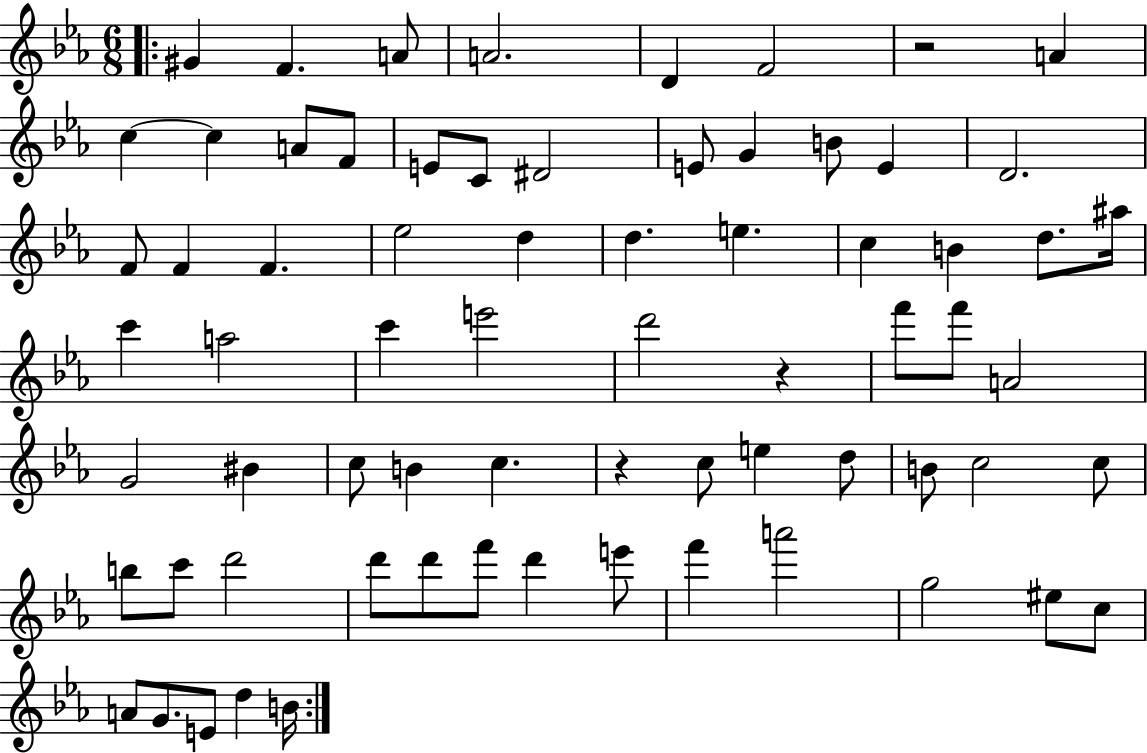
X:1
T:
M:6/8
L:1/8
K:Eb
|: ^G2 F3 =A | =A6 | D2 F4 | z4 =A2 |
c2- c2 =A F | =E C ^D4 | =E G2 =B =E2 | D6 |
F F2 F3 | e4 d2 | d3 =e3 | c2 =B2 d3/2 ^a/2 |
c'2 =a4 | c'2 =e'4 | d'4 z2 | f' f' =A4 |
G4 ^B2 | c =B2 c3 | z2 c =e2 d | =B c4 c |
=b c' d'4 | d' d' f' d'2 =e' | f'2 =a'4 | g4 ^e c |
=A G3/2 =E d2 =B/2 :|